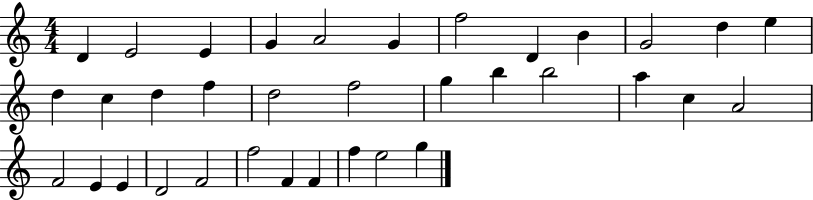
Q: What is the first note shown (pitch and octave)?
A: D4